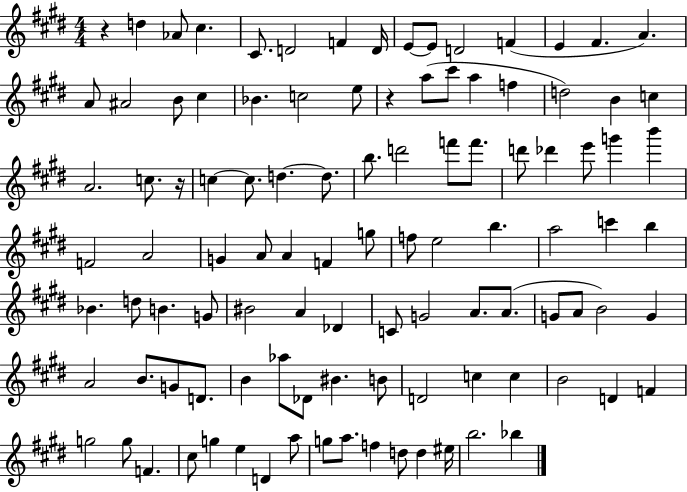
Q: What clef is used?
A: treble